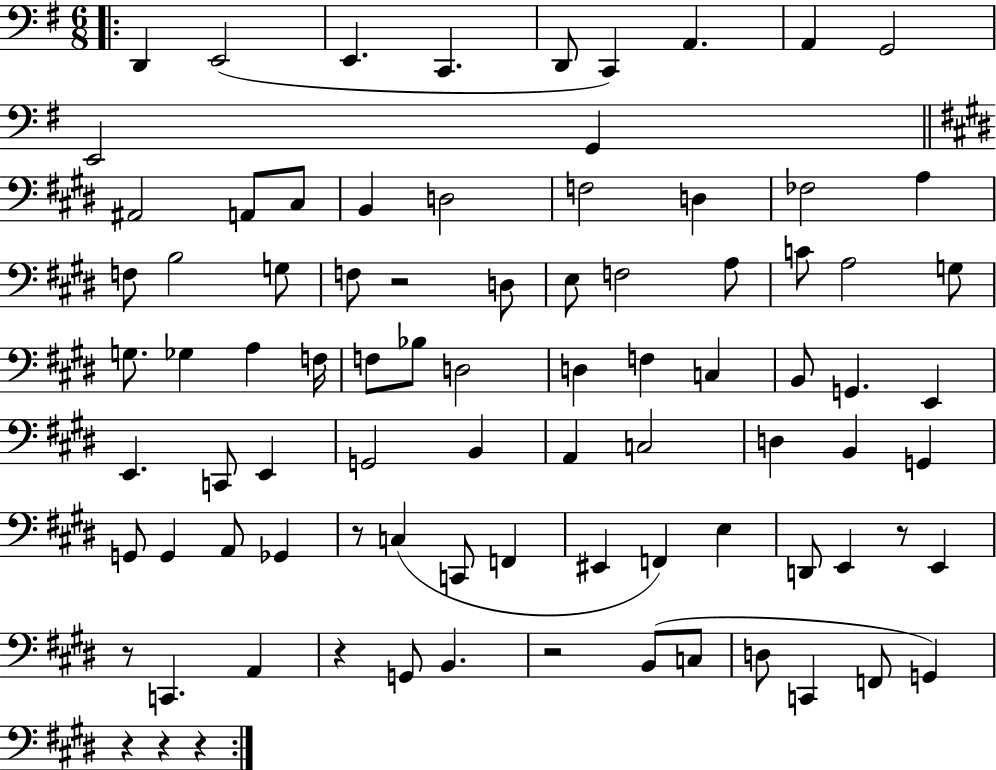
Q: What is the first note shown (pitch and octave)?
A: D2